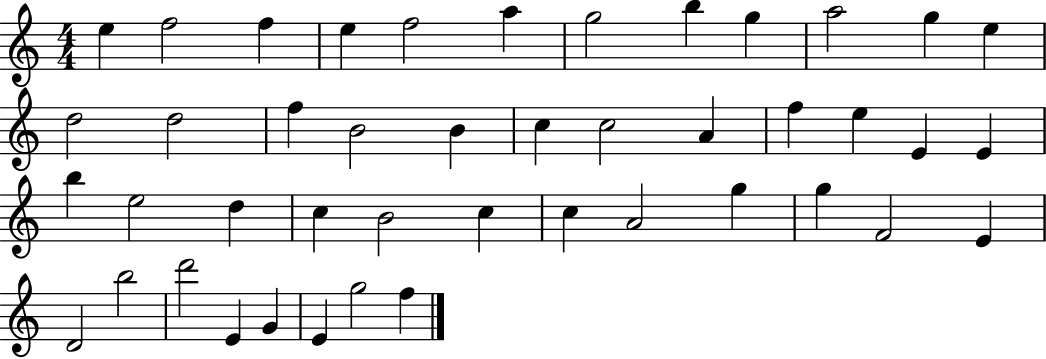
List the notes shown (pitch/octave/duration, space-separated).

E5/q F5/h F5/q E5/q F5/h A5/q G5/h B5/q G5/q A5/h G5/q E5/q D5/h D5/h F5/q B4/h B4/q C5/q C5/h A4/q F5/q E5/q E4/q E4/q B5/q E5/h D5/q C5/q B4/h C5/q C5/q A4/h G5/q G5/q F4/h E4/q D4/h B5/h D6/h E4/q G4/q E4/q G5/h F5/q